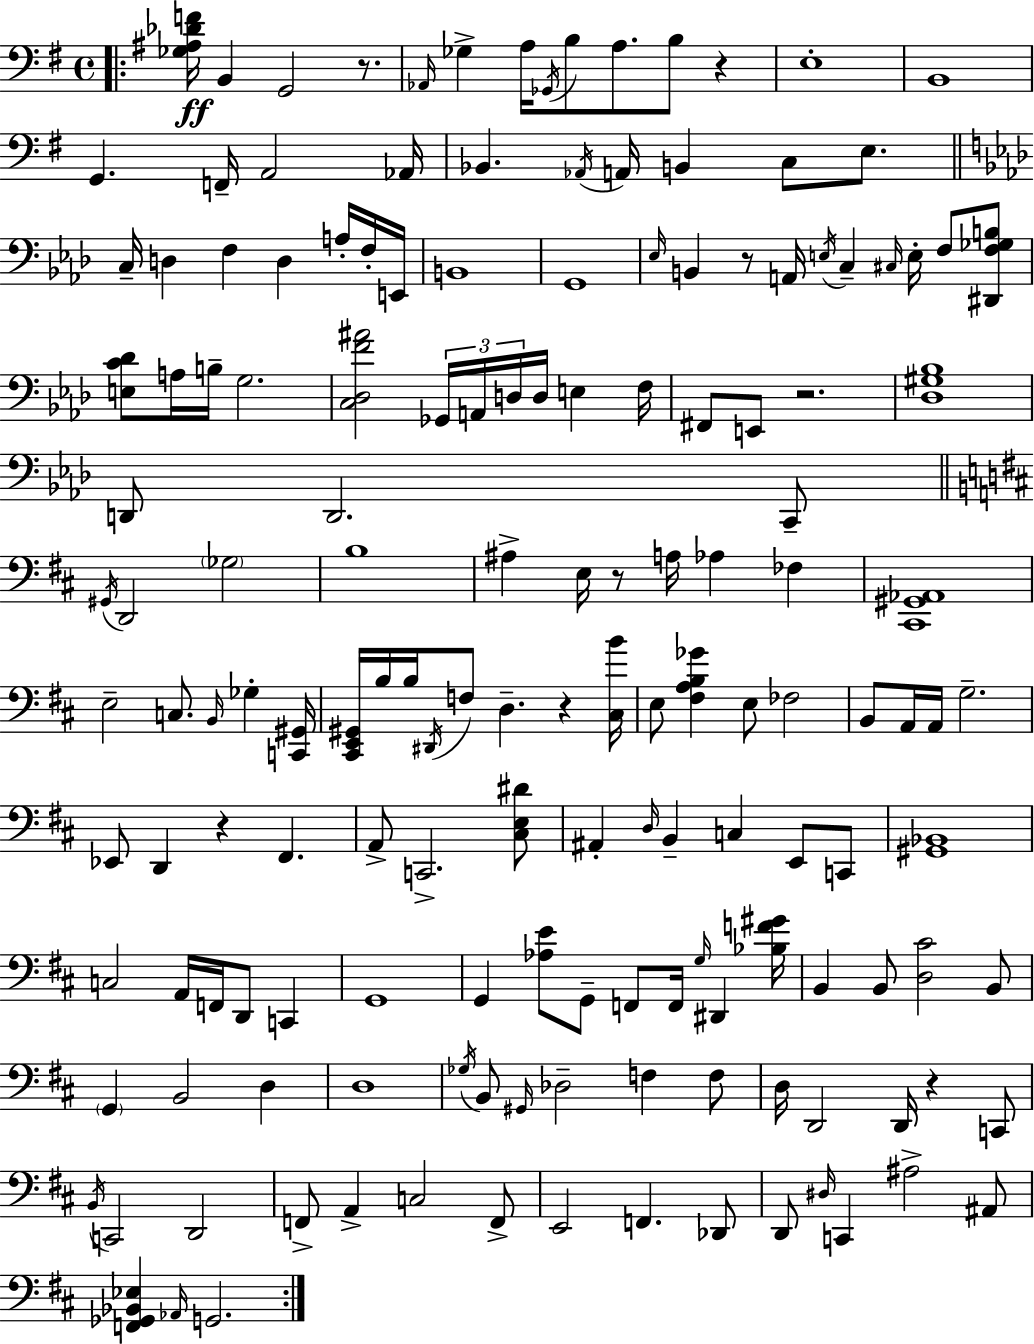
[Gb3,A#3,Db4,F4]/s B2/q G2/h R/e. {Ab2/s} Gb3/q A3/s {Gb2/s} B3/e A3/e. B3/e R/q E3/w B2/w G2/q. F2/s A2/h Ab2/s Bb2/q. {Ab2/s} A2/s B2/q C3/e E3/e. C3/s D3/q F3/q D3/q A3/s F3/s E2/s B2/w G2/w {Eb3/s} B2/q R/e A2/s {E3/s} C3/q {C#3/s} E3/s F3/e [D#2,F3,Gb3,B3]/e [E3,C4,Db4]/e A3/s B3/s G3/h. [C3,Db3,F4,A#4]/h 3(Gb2/s A2/s D3/s) D3/s E3/q F3/s F#2/e E2/e R/h. [Db3,G#3,Bb3]/w D2/e D2/h. C2/e {G#2/s} D2/h Gb3/h B3/w A#3/q E3/s R/e A3/s Ab3/q Fb3/q [C#2,G#2,Ab2]/w E3/h C3/e. {B2/s} Gb3/q [C2,G#2]/s [C#2,E2,G#2]/s B3/s B3/s {D#2/s} F3/e D3/q. R/q [C#3,B4]/s E3/e [F#3,A3,B3,Gb4]/q E3/e Fb3/h B2/e A2/s A2/s G3/h. Eb2/e D2/q R/q F#2/q. A2/e C2/h. [C#3,E3,D#4]/e A#2/q {D3/s} B2/q C3/q E2/e C2/e [G#2,Bb2]/w C3/h A2/s F2/s D2/e C2/q G2/w G2/q [Ab3,E4]/e G2/e F2/e F2/s {G3/s} D#2/q [Bb3,F4,G#4]/s B2/q B2/e [D3,C#4]/h B2/e G2/q B2/h D3/q D3/w {Gb3/s} B2/e {G#2/s} Db3/h F3/q F3/e D3/s D2/h D2/s R/q C2/e {B2/s} C2/h D2/h F2/e A2/q C3/h F2/e E2/h F2/q. Db2/e D2/e {D#3/s} C2/q A#3/h A#2/e [F2,Gb2,Bb2,Eb3]/q {Ab2/s} G2/h.